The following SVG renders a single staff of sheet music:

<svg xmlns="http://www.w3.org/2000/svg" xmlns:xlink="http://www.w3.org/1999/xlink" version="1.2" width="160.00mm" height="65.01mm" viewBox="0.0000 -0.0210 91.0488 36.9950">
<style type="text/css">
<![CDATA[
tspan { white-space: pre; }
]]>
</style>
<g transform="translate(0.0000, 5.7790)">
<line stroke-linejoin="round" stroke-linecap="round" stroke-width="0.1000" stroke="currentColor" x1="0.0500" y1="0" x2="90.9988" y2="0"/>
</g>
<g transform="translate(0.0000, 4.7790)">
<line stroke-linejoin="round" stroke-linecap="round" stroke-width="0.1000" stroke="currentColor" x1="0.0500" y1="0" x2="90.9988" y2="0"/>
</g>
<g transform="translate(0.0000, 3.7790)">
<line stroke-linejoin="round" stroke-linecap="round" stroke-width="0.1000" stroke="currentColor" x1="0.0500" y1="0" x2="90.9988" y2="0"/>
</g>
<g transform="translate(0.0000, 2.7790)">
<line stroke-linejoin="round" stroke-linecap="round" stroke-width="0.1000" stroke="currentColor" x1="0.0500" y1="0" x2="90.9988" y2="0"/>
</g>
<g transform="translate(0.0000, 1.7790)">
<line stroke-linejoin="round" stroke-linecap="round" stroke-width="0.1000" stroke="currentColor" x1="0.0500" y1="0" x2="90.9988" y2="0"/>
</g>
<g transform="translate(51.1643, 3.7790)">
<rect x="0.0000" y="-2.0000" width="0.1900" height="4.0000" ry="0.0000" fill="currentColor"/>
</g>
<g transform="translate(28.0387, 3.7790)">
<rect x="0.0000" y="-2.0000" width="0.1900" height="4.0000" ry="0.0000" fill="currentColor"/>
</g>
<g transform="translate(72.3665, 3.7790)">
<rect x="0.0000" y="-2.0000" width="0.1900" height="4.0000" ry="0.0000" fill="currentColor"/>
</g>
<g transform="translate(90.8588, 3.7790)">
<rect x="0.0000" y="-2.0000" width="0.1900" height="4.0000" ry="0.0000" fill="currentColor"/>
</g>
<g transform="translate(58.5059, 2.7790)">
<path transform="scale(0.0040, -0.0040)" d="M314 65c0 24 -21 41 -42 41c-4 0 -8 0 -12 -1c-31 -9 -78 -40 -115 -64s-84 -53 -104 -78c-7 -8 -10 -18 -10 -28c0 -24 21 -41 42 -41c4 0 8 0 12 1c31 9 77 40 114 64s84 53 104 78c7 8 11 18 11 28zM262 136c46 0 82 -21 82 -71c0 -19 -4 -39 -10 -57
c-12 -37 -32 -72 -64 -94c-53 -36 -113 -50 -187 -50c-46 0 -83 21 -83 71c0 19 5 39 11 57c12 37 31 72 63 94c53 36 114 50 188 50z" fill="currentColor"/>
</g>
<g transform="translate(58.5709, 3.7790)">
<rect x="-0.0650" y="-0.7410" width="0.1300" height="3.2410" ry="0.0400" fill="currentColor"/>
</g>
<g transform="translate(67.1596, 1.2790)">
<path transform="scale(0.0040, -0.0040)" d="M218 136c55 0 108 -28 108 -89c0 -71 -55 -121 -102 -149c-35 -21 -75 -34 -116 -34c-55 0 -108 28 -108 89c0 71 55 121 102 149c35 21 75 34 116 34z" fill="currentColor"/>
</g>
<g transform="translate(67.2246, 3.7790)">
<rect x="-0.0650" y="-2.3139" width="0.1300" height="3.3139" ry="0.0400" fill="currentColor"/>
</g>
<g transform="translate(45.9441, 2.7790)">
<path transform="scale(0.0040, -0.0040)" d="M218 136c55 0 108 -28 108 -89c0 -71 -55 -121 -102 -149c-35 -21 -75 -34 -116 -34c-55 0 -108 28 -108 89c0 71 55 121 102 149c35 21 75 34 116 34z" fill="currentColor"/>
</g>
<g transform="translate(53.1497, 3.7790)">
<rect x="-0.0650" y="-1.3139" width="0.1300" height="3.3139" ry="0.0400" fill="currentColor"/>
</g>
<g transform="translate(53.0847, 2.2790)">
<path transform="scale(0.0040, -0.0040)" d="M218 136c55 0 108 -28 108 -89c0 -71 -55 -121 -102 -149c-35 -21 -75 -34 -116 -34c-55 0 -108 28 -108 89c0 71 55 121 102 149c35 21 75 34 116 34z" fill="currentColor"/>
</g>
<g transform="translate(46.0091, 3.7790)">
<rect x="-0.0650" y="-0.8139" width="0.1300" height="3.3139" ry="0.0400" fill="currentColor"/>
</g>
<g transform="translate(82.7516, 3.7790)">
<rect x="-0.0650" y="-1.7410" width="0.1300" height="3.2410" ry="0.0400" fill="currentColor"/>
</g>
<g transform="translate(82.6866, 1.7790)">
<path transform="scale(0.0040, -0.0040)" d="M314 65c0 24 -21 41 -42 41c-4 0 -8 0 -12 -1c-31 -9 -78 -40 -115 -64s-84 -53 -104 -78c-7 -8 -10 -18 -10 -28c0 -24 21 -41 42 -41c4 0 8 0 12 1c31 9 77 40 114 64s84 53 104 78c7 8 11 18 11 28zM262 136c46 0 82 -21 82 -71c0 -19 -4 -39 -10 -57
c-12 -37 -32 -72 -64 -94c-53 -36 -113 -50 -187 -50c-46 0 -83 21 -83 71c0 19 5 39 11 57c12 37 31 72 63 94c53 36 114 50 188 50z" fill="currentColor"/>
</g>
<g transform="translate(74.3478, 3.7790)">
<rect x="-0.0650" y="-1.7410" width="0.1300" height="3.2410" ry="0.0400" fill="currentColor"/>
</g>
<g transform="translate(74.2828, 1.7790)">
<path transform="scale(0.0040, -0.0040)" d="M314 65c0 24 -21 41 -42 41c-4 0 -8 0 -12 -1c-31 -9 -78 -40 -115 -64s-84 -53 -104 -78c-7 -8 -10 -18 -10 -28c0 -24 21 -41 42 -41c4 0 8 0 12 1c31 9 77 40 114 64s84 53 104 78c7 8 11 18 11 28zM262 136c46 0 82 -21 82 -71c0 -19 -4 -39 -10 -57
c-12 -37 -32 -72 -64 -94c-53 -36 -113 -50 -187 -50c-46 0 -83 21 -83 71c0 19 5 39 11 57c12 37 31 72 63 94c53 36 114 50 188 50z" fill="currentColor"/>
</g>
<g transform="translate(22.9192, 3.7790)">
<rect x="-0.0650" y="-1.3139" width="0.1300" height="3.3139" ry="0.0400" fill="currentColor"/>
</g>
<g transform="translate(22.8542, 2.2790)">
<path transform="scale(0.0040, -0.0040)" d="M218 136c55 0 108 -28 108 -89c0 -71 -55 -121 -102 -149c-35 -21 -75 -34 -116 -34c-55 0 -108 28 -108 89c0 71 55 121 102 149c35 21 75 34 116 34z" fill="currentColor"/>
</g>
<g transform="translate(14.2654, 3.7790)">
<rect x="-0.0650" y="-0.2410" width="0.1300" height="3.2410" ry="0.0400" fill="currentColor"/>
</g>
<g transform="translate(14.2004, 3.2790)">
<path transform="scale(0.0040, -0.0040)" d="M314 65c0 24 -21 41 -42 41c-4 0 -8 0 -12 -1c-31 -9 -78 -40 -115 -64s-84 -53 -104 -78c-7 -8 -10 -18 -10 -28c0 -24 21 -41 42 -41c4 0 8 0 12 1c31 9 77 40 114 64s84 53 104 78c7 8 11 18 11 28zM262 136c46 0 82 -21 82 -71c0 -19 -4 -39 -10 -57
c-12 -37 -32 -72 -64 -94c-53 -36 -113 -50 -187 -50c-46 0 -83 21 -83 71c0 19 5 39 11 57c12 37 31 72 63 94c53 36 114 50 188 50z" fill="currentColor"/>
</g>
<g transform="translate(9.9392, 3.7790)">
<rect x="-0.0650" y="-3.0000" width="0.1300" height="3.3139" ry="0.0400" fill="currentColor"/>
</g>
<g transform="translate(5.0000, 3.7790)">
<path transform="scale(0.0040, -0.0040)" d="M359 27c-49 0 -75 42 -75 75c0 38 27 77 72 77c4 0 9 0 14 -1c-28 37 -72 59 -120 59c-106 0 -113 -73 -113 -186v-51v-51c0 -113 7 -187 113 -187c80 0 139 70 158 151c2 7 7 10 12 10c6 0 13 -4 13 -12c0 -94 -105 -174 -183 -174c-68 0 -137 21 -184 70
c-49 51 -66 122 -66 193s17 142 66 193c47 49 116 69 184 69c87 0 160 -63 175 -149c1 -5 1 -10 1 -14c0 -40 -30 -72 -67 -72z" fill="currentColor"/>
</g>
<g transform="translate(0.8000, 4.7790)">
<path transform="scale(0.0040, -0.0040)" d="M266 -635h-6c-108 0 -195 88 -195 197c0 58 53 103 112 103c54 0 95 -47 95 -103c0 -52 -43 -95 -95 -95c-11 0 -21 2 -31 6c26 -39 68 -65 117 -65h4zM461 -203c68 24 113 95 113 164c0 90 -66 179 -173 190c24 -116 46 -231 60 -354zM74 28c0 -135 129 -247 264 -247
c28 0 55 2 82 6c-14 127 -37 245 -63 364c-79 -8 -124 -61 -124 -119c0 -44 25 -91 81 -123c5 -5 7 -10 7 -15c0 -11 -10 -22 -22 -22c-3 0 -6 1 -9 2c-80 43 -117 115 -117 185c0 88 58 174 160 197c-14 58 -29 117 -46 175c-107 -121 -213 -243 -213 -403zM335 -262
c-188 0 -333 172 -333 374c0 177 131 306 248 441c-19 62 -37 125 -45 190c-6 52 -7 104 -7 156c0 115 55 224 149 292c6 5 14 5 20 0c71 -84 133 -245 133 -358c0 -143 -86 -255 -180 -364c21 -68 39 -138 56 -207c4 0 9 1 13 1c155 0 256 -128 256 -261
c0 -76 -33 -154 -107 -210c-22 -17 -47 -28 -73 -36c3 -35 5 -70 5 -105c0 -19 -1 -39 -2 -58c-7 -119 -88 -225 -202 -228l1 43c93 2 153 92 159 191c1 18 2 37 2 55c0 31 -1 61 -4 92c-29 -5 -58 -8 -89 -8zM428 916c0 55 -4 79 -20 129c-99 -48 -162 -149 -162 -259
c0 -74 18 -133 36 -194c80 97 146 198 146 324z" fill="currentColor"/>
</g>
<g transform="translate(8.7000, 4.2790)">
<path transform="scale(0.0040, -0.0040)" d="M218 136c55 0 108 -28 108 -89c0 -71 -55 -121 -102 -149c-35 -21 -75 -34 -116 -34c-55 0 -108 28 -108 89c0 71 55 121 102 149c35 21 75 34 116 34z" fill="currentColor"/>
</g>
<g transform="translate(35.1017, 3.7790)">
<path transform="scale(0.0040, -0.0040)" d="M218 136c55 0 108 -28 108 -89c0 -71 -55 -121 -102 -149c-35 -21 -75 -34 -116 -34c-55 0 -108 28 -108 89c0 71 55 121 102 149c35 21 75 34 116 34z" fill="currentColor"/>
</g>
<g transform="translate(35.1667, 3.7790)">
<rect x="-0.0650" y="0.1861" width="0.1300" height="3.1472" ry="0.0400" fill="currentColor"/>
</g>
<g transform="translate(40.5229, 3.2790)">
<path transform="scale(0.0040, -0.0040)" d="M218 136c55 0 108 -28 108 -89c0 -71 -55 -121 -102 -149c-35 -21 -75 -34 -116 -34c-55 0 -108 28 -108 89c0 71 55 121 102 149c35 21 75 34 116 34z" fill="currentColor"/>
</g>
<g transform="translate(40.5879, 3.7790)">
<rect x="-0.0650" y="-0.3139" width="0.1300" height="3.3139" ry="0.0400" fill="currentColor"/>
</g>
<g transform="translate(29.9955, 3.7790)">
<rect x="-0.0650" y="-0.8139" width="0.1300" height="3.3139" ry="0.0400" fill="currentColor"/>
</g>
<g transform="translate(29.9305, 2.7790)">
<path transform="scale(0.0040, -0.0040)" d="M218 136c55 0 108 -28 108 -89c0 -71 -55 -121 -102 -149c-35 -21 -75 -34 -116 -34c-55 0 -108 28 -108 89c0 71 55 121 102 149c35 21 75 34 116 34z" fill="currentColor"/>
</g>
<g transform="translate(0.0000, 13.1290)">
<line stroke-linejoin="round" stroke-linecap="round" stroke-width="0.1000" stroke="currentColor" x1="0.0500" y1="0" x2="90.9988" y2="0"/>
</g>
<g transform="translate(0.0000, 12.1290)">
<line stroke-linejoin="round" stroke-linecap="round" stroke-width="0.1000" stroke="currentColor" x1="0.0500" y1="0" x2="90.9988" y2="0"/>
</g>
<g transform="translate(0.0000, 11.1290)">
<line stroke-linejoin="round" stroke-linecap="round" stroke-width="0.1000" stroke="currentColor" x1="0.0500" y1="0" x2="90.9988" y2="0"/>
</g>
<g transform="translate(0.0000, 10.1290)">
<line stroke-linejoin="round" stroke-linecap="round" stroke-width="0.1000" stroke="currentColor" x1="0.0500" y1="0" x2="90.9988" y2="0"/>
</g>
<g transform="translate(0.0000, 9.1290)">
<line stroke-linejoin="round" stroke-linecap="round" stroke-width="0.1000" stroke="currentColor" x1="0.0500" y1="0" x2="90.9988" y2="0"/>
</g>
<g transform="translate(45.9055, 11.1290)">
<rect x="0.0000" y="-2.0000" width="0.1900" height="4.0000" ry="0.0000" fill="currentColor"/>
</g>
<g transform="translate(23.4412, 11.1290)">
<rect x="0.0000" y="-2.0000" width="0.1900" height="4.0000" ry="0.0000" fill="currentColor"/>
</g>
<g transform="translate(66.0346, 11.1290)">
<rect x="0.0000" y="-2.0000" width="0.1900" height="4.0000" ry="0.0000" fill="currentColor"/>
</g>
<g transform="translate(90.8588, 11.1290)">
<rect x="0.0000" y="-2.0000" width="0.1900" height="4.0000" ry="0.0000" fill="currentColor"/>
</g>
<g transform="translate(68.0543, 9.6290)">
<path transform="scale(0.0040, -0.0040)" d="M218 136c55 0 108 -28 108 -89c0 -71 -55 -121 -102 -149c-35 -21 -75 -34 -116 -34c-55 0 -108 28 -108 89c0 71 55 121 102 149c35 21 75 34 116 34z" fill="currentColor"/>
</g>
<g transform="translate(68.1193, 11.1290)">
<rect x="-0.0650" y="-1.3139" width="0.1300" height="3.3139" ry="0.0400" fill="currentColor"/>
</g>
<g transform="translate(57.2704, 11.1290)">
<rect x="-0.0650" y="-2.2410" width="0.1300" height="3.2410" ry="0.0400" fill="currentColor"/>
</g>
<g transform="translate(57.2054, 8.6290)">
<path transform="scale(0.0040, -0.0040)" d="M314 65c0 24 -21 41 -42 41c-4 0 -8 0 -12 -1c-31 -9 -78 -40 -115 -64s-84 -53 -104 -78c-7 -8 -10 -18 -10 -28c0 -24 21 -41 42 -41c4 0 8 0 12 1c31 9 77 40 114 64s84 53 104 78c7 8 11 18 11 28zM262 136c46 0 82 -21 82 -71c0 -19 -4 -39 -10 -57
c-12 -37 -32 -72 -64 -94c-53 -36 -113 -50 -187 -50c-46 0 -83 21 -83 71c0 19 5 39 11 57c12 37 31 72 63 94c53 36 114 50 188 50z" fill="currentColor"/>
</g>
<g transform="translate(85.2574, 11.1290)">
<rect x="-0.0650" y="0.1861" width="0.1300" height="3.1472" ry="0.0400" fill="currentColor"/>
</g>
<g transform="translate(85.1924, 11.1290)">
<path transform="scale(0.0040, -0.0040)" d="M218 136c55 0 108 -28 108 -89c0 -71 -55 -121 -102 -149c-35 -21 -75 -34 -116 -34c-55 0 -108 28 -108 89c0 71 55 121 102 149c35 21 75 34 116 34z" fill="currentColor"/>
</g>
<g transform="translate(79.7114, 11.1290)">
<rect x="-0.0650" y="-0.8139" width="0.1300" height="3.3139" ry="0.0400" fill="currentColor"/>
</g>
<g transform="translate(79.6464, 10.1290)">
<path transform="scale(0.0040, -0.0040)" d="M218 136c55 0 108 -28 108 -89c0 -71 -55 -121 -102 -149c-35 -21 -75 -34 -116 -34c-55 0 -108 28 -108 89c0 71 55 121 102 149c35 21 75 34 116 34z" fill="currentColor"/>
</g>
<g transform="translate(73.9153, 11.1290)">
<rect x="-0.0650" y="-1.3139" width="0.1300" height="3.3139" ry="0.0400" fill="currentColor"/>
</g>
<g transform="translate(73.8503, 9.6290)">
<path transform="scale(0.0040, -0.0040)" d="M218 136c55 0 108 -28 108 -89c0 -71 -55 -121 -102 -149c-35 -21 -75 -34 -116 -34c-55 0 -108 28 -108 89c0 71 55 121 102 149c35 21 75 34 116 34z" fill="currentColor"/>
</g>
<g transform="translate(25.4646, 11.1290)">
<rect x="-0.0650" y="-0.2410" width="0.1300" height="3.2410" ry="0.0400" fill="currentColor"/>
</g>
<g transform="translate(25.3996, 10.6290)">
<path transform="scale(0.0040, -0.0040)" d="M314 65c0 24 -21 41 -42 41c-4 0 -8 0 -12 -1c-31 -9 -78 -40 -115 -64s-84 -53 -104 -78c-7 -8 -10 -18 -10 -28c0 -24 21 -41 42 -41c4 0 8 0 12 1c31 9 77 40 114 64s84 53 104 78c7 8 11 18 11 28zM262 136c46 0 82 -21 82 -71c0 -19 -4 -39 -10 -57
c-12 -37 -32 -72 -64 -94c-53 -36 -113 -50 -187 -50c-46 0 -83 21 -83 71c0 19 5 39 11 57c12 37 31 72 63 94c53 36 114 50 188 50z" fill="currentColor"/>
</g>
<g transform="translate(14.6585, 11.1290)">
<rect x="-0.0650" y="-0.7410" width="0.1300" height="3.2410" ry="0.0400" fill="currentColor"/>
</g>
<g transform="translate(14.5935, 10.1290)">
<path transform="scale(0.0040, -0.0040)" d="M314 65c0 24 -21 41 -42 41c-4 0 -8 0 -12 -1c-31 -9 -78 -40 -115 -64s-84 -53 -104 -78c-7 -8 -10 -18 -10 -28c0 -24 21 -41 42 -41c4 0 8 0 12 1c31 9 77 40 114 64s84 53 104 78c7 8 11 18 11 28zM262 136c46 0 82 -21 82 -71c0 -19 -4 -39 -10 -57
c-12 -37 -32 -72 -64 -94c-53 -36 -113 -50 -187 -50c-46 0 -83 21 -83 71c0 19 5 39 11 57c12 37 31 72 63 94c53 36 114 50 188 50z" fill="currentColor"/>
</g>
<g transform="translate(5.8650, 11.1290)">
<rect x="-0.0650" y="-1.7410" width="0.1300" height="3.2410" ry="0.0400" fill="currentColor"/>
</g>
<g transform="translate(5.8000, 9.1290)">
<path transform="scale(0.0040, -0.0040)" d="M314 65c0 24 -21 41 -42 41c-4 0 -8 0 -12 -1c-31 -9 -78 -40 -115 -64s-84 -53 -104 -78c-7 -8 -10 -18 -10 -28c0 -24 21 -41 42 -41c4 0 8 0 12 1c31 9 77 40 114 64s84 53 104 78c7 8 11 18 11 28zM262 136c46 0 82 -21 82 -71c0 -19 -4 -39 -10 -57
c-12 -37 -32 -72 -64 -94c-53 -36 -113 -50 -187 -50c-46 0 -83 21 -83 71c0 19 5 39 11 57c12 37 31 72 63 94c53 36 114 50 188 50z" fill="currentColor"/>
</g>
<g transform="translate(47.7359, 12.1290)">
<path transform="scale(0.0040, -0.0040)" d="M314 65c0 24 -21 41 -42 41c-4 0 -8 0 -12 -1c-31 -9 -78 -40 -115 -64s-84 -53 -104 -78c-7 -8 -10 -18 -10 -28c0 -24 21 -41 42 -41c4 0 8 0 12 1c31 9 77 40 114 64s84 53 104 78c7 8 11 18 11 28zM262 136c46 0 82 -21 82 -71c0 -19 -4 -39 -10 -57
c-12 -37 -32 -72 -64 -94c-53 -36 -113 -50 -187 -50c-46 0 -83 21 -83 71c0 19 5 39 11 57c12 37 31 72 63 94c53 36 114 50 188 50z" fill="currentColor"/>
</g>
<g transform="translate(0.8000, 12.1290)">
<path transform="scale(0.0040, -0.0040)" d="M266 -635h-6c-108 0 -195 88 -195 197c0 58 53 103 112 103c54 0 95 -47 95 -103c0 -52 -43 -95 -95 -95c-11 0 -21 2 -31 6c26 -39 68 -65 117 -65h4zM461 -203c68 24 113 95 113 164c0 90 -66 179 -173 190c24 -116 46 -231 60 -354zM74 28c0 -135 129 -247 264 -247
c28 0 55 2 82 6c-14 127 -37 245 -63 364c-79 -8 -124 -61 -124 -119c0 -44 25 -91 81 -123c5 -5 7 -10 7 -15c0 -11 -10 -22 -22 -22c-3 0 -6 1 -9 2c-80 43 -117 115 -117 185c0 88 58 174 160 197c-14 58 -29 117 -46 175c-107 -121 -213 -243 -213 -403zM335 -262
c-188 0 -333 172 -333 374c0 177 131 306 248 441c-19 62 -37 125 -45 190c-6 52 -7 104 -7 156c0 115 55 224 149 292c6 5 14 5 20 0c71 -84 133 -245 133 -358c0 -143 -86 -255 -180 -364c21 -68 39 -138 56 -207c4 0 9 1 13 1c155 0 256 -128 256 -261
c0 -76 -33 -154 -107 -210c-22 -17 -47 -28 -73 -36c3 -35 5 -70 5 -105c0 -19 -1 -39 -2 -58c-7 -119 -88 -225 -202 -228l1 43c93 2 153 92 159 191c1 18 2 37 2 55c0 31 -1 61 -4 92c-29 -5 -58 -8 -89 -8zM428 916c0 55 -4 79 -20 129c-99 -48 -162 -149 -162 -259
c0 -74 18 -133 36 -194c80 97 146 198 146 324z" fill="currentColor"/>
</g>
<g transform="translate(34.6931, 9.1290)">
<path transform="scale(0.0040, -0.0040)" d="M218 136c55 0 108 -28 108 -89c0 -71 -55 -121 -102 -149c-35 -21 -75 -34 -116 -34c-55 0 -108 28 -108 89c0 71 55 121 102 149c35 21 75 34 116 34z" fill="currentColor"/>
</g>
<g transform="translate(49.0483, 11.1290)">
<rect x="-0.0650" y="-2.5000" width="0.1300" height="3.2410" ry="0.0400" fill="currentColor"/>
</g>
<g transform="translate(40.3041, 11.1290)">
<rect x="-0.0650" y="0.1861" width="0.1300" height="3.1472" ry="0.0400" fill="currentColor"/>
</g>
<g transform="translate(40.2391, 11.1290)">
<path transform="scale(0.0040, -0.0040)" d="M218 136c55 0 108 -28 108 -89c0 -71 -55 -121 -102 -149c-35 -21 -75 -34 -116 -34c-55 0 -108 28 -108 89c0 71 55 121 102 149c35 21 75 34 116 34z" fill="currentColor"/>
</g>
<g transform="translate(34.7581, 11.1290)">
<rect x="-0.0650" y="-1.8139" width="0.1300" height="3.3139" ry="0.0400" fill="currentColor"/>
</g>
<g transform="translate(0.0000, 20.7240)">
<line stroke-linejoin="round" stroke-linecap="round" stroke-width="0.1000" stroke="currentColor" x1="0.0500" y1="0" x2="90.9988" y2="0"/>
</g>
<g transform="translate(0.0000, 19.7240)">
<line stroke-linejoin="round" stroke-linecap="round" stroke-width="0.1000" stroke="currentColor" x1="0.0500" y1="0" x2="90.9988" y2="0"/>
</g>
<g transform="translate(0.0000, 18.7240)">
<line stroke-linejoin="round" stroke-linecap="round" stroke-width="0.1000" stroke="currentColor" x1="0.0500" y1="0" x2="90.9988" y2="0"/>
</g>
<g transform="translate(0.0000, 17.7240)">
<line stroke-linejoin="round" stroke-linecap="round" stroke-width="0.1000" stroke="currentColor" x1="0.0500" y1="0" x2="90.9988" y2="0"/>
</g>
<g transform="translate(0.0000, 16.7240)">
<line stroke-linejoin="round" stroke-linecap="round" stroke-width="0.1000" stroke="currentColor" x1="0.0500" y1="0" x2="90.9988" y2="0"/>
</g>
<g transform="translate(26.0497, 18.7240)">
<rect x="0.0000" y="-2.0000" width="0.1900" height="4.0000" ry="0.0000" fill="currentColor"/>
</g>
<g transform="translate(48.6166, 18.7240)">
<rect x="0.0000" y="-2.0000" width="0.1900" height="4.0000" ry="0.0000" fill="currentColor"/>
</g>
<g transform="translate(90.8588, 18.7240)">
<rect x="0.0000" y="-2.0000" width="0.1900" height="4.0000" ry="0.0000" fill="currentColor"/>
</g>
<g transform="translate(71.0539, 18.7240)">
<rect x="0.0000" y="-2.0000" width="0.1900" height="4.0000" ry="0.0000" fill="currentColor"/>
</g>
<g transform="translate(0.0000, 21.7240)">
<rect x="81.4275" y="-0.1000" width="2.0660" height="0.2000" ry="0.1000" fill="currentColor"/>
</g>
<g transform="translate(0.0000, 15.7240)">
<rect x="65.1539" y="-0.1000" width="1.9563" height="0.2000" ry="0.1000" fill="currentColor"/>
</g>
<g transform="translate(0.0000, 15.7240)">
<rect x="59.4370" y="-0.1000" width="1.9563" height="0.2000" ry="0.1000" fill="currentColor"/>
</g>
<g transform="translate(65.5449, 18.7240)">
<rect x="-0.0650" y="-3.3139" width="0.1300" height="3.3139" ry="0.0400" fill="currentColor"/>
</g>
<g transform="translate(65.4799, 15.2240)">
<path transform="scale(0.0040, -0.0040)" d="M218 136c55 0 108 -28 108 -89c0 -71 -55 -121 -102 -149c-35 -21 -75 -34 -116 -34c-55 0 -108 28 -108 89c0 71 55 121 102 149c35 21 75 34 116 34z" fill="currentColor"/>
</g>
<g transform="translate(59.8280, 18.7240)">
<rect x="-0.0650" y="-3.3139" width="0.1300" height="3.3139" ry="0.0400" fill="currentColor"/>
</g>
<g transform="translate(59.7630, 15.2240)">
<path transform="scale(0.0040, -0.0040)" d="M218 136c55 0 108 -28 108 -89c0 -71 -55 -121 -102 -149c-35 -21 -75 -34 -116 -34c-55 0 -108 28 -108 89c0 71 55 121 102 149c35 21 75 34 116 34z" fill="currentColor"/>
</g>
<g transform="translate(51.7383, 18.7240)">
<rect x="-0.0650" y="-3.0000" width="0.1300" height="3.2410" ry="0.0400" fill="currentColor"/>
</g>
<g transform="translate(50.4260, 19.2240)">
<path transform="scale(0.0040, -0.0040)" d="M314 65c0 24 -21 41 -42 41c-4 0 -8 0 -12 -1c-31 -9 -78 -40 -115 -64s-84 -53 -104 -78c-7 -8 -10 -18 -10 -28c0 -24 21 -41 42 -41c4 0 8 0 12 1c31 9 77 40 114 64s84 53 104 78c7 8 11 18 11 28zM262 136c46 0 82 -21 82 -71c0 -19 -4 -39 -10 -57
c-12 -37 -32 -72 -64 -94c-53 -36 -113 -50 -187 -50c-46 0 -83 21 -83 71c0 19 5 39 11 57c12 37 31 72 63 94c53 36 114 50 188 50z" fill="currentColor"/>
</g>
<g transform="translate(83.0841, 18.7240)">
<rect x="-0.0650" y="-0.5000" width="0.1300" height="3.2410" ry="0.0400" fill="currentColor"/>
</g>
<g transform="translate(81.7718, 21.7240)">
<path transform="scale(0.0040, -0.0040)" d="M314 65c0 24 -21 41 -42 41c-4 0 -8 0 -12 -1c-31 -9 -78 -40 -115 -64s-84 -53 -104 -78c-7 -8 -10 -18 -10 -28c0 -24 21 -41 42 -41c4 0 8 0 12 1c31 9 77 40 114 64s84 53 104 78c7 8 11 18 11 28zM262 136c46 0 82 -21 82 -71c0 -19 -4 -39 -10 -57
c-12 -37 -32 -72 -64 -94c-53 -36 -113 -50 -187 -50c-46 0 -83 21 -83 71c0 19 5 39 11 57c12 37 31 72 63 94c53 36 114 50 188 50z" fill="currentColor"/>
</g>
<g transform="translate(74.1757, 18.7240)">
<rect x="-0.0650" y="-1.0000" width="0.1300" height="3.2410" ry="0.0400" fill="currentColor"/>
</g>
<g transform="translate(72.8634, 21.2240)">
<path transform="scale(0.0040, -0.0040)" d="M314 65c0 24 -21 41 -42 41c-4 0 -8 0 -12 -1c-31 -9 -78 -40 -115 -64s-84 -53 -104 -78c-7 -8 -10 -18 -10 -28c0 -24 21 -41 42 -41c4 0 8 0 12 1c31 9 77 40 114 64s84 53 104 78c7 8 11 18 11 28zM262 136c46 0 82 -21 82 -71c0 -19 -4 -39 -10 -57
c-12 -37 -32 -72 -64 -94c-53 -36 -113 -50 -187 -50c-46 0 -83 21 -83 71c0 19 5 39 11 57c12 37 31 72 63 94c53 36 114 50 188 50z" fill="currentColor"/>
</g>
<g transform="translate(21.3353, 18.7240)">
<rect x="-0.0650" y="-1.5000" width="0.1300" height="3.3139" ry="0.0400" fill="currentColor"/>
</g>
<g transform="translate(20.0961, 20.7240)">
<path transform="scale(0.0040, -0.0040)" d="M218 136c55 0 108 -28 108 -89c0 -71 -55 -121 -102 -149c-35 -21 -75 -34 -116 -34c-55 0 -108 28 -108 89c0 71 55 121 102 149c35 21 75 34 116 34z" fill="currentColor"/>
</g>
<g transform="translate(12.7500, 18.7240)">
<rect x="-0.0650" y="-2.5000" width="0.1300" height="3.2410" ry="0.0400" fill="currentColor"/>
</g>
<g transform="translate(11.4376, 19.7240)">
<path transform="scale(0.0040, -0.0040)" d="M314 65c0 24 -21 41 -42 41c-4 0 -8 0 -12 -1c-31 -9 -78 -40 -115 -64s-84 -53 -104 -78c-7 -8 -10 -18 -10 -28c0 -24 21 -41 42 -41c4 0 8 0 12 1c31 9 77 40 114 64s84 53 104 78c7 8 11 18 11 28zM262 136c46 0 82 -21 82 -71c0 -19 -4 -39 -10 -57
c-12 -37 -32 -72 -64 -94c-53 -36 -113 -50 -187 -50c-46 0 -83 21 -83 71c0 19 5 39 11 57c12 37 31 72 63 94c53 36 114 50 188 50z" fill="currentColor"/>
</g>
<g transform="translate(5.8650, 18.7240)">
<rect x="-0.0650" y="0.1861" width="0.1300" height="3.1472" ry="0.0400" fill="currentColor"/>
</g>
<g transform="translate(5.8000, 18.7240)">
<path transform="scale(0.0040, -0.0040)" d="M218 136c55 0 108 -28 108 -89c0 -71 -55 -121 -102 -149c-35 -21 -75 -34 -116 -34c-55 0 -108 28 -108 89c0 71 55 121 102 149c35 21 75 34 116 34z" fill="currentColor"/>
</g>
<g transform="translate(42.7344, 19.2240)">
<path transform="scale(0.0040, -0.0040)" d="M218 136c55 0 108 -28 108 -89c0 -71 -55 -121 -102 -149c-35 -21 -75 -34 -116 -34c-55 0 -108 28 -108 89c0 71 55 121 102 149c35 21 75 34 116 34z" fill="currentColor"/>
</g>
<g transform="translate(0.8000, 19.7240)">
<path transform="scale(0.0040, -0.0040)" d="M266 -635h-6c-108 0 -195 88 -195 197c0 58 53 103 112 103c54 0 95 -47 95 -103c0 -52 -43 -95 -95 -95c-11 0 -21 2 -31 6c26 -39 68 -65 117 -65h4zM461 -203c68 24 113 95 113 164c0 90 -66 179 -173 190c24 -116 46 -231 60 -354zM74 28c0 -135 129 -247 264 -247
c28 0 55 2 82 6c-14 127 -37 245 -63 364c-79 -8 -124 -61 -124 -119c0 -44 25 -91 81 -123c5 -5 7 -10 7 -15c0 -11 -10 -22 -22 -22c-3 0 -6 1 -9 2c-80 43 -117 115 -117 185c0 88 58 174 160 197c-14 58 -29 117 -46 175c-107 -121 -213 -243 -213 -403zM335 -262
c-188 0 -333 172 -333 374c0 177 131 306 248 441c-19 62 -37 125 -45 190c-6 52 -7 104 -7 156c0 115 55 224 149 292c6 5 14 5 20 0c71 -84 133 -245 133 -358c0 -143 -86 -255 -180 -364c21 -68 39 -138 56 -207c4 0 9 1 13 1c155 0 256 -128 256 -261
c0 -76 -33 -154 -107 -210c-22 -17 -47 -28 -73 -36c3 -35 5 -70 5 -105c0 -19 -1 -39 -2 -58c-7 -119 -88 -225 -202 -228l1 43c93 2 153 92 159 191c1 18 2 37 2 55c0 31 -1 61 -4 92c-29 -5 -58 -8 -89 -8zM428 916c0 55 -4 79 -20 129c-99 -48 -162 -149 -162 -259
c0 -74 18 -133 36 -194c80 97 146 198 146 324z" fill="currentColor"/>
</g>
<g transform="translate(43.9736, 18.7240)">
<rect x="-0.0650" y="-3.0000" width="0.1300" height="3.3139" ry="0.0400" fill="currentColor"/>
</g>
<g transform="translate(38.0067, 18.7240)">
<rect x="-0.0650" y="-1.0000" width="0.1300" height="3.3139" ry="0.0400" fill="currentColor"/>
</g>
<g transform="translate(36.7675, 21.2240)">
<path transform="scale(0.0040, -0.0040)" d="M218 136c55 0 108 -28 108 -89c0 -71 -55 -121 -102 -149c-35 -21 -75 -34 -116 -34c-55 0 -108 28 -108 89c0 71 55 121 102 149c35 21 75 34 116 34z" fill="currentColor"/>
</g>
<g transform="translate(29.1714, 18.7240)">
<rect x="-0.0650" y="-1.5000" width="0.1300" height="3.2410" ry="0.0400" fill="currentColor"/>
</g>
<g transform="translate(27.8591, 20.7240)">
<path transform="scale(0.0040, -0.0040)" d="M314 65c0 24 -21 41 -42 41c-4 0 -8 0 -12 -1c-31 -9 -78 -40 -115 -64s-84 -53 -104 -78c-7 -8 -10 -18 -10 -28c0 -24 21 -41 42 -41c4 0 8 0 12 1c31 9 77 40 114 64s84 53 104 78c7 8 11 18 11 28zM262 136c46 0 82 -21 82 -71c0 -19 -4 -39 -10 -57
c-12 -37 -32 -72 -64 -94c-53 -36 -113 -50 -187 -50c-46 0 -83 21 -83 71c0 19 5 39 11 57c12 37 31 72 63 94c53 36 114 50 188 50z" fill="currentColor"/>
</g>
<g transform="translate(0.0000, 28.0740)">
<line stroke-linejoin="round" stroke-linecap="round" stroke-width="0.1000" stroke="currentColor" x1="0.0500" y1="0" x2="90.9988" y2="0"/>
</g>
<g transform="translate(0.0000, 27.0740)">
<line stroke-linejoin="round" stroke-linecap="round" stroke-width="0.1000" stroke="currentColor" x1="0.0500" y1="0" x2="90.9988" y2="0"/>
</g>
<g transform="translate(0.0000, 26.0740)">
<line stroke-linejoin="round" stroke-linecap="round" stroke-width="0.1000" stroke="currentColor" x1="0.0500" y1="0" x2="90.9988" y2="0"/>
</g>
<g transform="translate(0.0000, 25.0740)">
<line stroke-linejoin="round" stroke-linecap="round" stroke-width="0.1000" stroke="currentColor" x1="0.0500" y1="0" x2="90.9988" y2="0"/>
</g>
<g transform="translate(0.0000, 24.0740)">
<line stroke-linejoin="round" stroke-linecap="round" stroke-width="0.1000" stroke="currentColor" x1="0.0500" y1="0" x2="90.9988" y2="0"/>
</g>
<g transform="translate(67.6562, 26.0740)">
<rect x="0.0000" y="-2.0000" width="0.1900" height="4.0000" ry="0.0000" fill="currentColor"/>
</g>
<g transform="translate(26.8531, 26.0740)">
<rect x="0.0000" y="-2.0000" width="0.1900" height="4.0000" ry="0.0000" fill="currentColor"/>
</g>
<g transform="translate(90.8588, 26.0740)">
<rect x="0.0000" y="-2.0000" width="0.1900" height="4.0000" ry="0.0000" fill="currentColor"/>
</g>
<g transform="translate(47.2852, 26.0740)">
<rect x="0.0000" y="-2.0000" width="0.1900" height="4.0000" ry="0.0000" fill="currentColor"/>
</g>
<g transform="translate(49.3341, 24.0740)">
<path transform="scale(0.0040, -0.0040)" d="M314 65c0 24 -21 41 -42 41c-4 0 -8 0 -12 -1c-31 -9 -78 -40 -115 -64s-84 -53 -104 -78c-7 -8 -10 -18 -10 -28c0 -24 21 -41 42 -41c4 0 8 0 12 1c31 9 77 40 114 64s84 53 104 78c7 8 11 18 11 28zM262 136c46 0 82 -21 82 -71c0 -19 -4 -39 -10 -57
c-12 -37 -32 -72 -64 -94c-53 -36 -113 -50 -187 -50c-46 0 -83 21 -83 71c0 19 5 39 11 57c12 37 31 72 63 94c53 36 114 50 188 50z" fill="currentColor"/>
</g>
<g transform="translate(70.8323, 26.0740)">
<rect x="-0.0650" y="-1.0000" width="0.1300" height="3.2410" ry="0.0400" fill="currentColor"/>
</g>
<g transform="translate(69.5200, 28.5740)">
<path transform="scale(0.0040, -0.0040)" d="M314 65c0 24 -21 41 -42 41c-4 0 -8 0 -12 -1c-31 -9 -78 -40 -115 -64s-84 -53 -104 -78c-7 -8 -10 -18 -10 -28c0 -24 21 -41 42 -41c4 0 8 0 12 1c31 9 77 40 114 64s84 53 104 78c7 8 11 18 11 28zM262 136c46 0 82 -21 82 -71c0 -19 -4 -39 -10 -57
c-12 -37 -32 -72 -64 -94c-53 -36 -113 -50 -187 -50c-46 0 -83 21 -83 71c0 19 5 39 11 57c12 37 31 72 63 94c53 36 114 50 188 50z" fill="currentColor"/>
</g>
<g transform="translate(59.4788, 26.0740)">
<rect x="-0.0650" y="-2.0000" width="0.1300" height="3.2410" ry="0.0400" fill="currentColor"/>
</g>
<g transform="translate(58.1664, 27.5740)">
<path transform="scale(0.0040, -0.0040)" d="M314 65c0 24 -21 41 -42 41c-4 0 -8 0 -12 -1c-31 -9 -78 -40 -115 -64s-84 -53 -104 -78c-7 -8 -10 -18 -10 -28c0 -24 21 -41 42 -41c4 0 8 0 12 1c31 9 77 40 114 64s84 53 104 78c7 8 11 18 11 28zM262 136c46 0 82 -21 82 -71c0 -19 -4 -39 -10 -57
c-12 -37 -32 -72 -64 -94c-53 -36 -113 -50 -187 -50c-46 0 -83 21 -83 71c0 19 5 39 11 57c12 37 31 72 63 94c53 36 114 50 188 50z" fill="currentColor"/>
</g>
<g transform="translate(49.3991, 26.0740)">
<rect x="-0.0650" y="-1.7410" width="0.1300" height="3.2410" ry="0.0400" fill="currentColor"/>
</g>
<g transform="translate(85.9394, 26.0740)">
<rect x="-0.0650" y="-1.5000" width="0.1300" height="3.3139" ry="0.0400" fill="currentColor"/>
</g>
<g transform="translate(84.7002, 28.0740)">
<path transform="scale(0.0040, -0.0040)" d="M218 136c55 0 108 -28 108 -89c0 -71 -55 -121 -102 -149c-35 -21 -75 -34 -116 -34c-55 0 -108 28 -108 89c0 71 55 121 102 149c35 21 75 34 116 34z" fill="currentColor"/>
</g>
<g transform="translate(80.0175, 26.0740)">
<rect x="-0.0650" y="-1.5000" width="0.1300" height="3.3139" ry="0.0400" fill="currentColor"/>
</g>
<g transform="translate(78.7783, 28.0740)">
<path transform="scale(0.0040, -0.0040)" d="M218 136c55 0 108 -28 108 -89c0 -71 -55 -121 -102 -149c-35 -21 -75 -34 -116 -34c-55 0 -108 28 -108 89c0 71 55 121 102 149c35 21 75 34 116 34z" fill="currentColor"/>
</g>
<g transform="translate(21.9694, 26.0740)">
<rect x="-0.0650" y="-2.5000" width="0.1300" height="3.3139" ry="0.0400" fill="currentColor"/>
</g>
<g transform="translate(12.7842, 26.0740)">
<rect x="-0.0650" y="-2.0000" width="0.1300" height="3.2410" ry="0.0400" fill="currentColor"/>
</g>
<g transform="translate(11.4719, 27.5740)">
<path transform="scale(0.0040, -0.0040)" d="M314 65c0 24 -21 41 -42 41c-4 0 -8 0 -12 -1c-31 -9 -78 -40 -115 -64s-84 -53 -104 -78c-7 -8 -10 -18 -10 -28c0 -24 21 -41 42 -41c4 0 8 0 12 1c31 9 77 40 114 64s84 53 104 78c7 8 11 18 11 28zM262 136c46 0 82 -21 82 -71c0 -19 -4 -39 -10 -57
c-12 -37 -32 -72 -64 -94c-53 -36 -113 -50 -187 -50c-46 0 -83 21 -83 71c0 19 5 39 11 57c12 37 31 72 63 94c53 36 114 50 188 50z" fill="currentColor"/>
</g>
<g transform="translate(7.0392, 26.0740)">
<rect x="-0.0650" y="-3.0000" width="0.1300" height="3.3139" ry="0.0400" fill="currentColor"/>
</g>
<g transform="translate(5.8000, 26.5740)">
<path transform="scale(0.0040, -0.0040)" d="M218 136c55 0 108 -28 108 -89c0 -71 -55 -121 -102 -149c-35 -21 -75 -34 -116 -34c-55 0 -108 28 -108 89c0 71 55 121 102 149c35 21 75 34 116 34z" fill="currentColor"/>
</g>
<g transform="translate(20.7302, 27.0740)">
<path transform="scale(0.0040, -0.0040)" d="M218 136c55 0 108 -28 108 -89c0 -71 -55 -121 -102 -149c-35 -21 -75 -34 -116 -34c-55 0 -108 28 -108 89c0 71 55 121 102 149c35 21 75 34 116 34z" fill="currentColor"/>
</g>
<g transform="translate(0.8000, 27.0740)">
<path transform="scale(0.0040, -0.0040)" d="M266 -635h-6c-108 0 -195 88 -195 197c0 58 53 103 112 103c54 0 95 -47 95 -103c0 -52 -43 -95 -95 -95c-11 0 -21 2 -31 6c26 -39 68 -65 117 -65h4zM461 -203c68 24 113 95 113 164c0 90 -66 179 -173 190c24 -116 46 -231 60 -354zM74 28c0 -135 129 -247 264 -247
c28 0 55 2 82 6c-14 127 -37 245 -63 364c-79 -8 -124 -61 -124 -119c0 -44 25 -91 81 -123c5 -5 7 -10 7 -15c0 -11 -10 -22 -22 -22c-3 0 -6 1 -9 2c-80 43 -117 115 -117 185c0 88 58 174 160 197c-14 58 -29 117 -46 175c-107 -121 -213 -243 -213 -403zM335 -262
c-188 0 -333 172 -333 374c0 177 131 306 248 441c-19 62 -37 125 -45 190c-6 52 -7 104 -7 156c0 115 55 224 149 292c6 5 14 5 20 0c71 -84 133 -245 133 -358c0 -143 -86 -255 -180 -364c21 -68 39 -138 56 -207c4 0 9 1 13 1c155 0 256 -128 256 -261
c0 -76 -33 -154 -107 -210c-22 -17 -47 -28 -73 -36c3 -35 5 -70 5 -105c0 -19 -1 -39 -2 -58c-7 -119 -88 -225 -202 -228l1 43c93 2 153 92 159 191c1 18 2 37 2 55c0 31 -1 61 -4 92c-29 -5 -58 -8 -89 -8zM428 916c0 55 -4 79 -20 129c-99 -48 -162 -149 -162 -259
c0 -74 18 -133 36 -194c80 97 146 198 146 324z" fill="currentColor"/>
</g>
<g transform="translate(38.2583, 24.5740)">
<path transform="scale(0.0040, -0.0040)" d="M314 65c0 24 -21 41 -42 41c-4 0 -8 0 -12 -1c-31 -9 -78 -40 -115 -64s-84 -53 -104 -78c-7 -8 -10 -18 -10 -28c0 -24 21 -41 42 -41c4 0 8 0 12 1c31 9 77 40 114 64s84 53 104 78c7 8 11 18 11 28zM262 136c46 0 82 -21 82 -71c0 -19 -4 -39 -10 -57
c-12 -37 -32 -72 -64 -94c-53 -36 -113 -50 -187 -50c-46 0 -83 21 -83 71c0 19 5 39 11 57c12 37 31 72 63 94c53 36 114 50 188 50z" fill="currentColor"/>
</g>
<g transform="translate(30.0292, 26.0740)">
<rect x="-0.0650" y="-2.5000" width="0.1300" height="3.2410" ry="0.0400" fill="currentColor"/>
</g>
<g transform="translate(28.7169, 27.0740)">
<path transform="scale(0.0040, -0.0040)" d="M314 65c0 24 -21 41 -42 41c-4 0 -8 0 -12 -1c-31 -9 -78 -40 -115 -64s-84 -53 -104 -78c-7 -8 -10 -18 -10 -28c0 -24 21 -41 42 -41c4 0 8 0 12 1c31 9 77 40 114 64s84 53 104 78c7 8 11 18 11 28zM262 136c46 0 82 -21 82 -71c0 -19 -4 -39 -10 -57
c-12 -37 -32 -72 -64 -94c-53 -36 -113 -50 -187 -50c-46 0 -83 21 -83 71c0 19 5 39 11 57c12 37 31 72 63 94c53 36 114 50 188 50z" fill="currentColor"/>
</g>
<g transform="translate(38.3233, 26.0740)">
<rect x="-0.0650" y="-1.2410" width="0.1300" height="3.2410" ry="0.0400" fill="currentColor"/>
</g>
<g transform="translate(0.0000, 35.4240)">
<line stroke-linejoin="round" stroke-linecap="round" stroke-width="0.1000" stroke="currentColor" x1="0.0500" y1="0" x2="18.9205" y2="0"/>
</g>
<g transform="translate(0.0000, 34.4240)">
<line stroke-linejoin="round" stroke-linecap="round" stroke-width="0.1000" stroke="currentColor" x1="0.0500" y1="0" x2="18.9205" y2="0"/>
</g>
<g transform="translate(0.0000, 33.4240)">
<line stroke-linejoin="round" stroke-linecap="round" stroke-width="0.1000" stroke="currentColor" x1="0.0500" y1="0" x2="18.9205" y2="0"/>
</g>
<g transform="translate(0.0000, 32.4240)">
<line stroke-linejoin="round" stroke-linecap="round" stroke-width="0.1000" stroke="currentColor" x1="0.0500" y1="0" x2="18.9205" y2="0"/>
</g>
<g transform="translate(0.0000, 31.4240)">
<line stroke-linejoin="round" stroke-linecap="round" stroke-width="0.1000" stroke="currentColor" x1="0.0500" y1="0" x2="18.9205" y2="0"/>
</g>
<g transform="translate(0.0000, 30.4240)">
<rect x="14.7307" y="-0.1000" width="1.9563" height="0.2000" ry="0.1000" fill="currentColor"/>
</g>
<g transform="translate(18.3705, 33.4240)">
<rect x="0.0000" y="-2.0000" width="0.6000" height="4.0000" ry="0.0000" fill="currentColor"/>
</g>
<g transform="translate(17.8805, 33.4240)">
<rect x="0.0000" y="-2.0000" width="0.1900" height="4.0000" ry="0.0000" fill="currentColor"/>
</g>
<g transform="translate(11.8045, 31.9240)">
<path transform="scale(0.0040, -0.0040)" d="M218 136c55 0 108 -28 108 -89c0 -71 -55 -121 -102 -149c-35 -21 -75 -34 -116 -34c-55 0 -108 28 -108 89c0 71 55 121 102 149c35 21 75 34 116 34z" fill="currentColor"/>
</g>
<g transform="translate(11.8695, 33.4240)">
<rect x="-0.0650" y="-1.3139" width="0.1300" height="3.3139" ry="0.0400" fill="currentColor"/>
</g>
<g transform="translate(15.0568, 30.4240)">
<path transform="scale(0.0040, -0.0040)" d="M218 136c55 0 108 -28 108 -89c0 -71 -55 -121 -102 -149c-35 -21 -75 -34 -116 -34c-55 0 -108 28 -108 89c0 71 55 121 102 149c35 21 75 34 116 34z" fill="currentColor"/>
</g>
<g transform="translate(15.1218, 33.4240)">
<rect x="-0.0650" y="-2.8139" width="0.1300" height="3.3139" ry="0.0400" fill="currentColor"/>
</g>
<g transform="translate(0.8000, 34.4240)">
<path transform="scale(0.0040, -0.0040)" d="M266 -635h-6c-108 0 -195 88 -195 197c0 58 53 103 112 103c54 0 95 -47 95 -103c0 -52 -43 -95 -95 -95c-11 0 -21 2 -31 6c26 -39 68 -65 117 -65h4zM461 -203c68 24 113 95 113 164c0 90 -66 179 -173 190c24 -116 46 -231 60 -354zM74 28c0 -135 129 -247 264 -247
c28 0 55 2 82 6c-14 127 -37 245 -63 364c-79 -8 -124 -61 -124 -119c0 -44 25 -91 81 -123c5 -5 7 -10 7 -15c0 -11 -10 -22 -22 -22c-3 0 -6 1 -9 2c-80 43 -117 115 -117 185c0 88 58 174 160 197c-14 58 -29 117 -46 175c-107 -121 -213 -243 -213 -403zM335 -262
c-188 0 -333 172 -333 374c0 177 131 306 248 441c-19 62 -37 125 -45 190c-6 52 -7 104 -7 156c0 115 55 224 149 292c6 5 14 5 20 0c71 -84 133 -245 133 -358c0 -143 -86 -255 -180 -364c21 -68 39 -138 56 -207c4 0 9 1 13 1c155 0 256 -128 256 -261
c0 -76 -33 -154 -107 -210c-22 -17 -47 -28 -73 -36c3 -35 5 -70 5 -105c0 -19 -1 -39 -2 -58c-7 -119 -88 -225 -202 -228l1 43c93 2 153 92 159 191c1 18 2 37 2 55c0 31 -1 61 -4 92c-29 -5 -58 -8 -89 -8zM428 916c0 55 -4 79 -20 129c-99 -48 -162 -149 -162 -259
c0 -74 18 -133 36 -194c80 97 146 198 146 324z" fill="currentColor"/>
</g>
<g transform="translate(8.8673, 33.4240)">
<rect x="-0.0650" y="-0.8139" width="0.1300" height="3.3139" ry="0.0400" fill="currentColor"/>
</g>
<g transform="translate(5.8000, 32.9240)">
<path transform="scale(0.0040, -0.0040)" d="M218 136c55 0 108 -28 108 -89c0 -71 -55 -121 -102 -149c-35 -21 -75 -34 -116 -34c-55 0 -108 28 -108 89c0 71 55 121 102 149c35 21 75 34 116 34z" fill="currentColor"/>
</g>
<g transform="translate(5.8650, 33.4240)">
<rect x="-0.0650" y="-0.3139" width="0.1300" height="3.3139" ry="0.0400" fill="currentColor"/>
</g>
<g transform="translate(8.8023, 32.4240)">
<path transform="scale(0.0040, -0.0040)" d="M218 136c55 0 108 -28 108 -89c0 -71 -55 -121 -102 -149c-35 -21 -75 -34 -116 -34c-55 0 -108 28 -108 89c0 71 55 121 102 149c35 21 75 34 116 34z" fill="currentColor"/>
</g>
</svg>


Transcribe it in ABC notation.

X:1
T:
M:C
L:1/8
K:C
A2 c4 e2 | d2 B2 c2 d2 | e2 d4 g2 | f4 f4 |
f4 d4 | c4 f2 B2 | G4 g4 | e2 e2 d2 B2 |
B2 G4 E2 | E4 D2 A2 | A4 b2 b2 | D4 C4 |
A2 F4 G2 | G4 e4 | f4 F4 | D4 E2 E2 |
c2 d2 e2 a2 |]